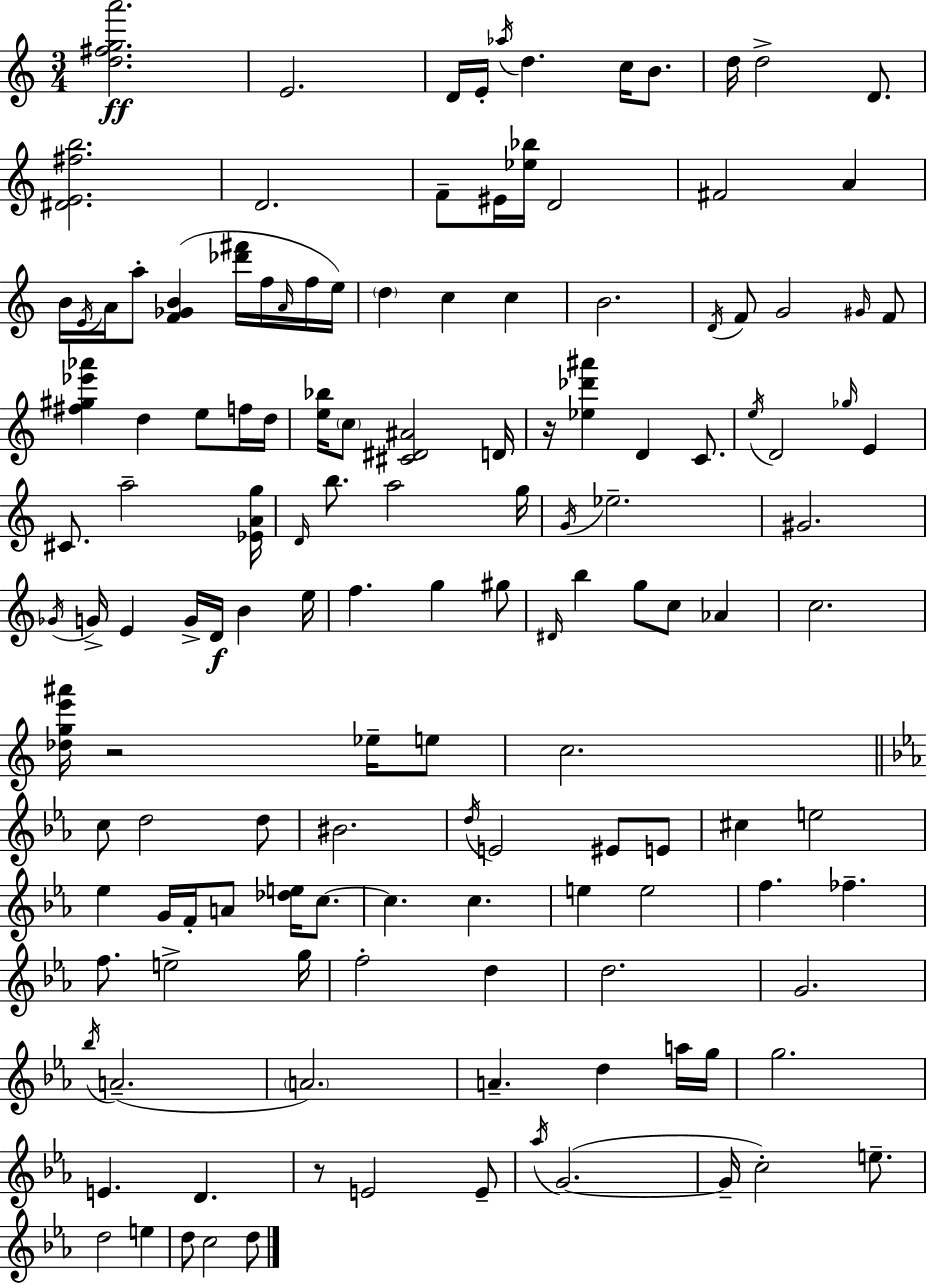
X:1
T:
M:3/4
L:1/8
K:C
!ff![d^fga']6 | E6 | D/2 .E/2 {/_a/2} d3 c/2 B3/2 | d/2 !accent!d4 D3/2 |
[^DE^fb]6 | D6 | !tenuto!F ^E/2 [_e_b]/2 D4 | ^F4 A2 |
B/2 {/E/2} A/2 .a ([F_GB]2 [_d'^f']/2 =f/2 {A/2} =f/2 e/2) | d2 c2 c2 | B6 | {/D/2} F G4 {^G/2} F |
[^f^g_e'_a']2 d2 =e =f/2 d/2 | [e_b]/2 c [^C^D^A]4 =D/2 | z/2 [_e_d'^a']2 =D2 C3/2 | {/e/2} D4 {_g/2} E2 |
^C3/2 !tenuto!a4 [_EAg]/2 | {D/2} b3/2 a4 g/2 | {/G/2} !tenuto!_e6 | ^G6 |
{/_G/2} !accent!=G/2 E2 !accent!=G/2 !f!D/2 B2 e/2 | f3 g2 ^g | {^D/2} b2 g c _A2 | c6 |
[_dge'^a']/2 z4 !tenuto!_e/2 =e | c6 ||
K:Cm
c d4 d | ^B6 | {/d/2} =E4 ^E =E | ^c2 =e4 |
e2 G/2 .F/2 =A [_d=e]/2 c3/2- | c3 c3 | =e2 =e4 | f3 !tenuto!_f3 |
f3/2 !accent!=e4 g/2 | .f4 d2 | d6 | G6 |
{/b/2} (!tenuto!=A6 | =A6) | !tenuto!=A3 d2 =a/2 g/2 | g6 |
=E3 D3 | z =E4 !tenuto!=E | {/a/2} (G6- | !tenuto!G/2 .c4) !tenuto!=e3/2 |
d4 =e2 | d c4 d |]